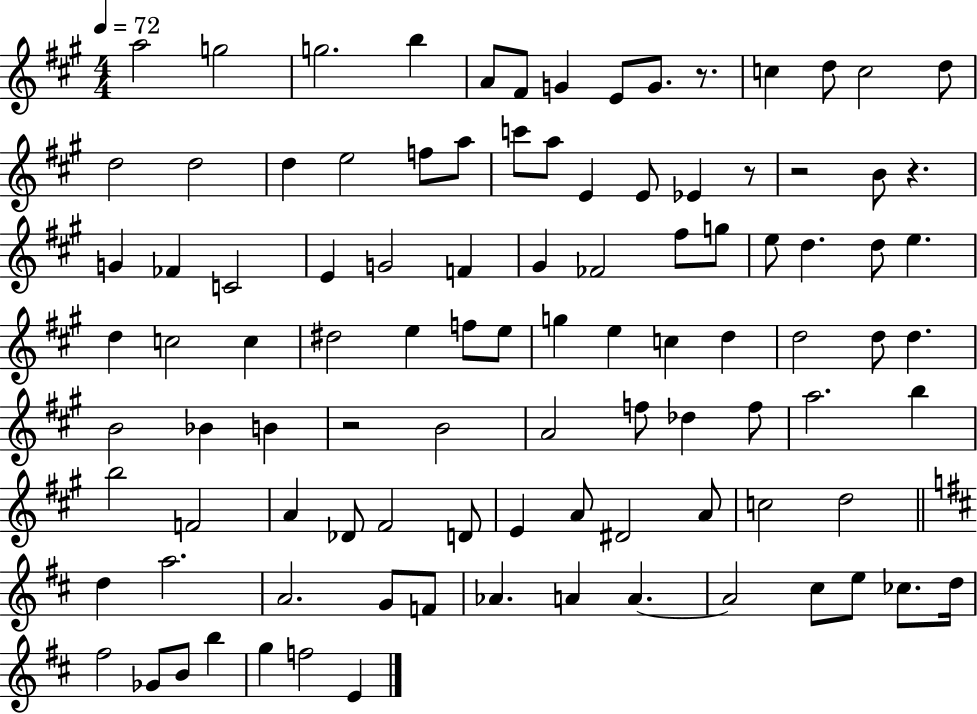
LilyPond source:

{
  \clef treble
  \numericTimeSignature
  \time 4/4
  \key a \major
  \tempo 4 = 72
  a''2 g''2 | g''2. b''4 | a'8 fis'8 g'4 e'8 g'8. r8. | c''4 d''8 c''2 d''8 | \break d''2 d''2 | d''4 e''2 f''8 a''8 | c'''8 a''8 e'4 e'8 ees'4 r8 | r2 b'8 r4. | \break g'4 fes'4 c'2 | e'4 g'2 f'4 | gis'4 fes'2 fis''8 g''8 | e''8 d''4. d''8 e''4. | \break d''4 c''2 c''4 | dis''2 e''4 f''8 e''8 | g''4 e''4 c''4 d''4 | d''2 d''8 d''4. | \break b'2 bes'4 b'4 | r2 b'2 | a'2 f''8 des''4 f''8 | a''2. b''4 | \break b''2 f'2 | a'4 des'8 fis'2 d'8 | e'4 a'8 dis'2 a'8 | c''2 d''2 | \break \bar "||" \break \key d \major d''4 a''2. | a'2. g'8 f'8 | aes'4. a'4 a'4.~ | a'2 cis''8 e''8 ces''8. d''16 | \break fis''2 ges'8 b'8 b''4 | g''4 f''2 e'4 | \bar "|."
}